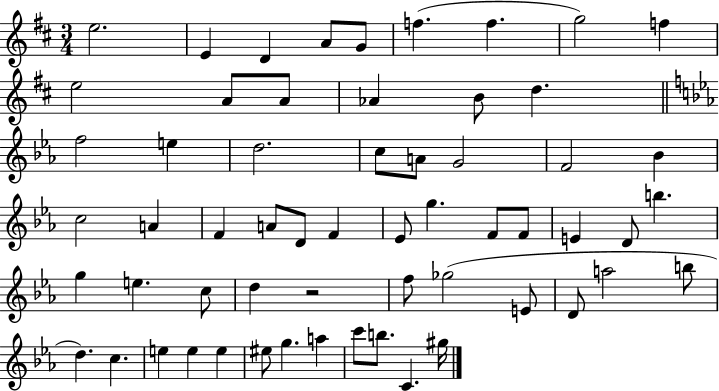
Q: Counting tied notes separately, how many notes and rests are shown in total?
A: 59